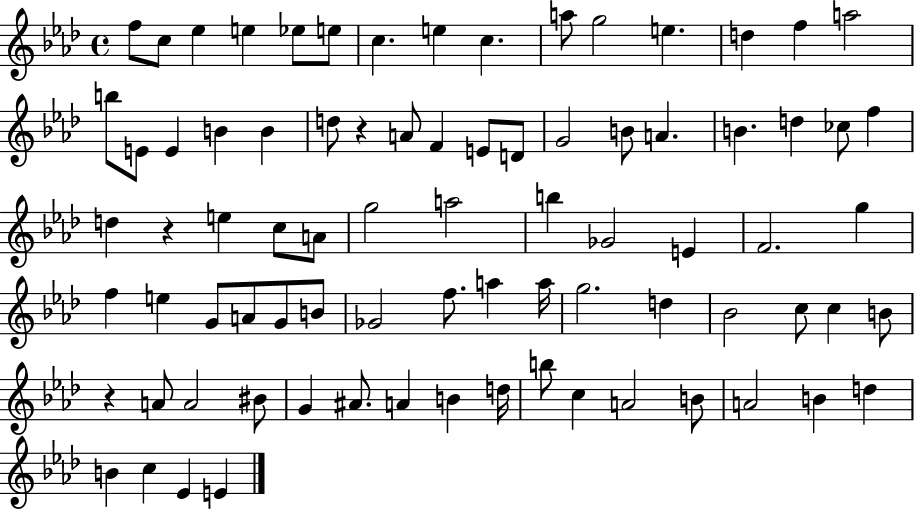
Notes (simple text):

F5/e C5/e Eb5/q E5/q Eb5/e E5/e C5/q. E5/q C5/q. A5/e G5/h E5/q. D5/q F5/q A5/h B5/e E4/e E4/q B4/q B4/q D5/e R/q A4/e F4/q E4/e D4/e G4/h B4/e A4/q. B4/q. D5/q Cb5/e F5/q D5/q R/q E5/q C5/e A4/e G5/h A5/h B5/q Gb4/h E4/q F4/h. G5/q F5/q E5/q G4/e A4/e G4/e B4/e Gb4/h F5/e. A5/q A5/s G5/h. D5/q Bb4/h C5/e C5/q B4/e R/q A4/e A4/h B#4/e G4/q A#4/e. A4/q B4/q D5/s B5/e C5/q A4/h B4/e A4/h B4/q D5/q B4/q C5/q Eb4/q E4/q